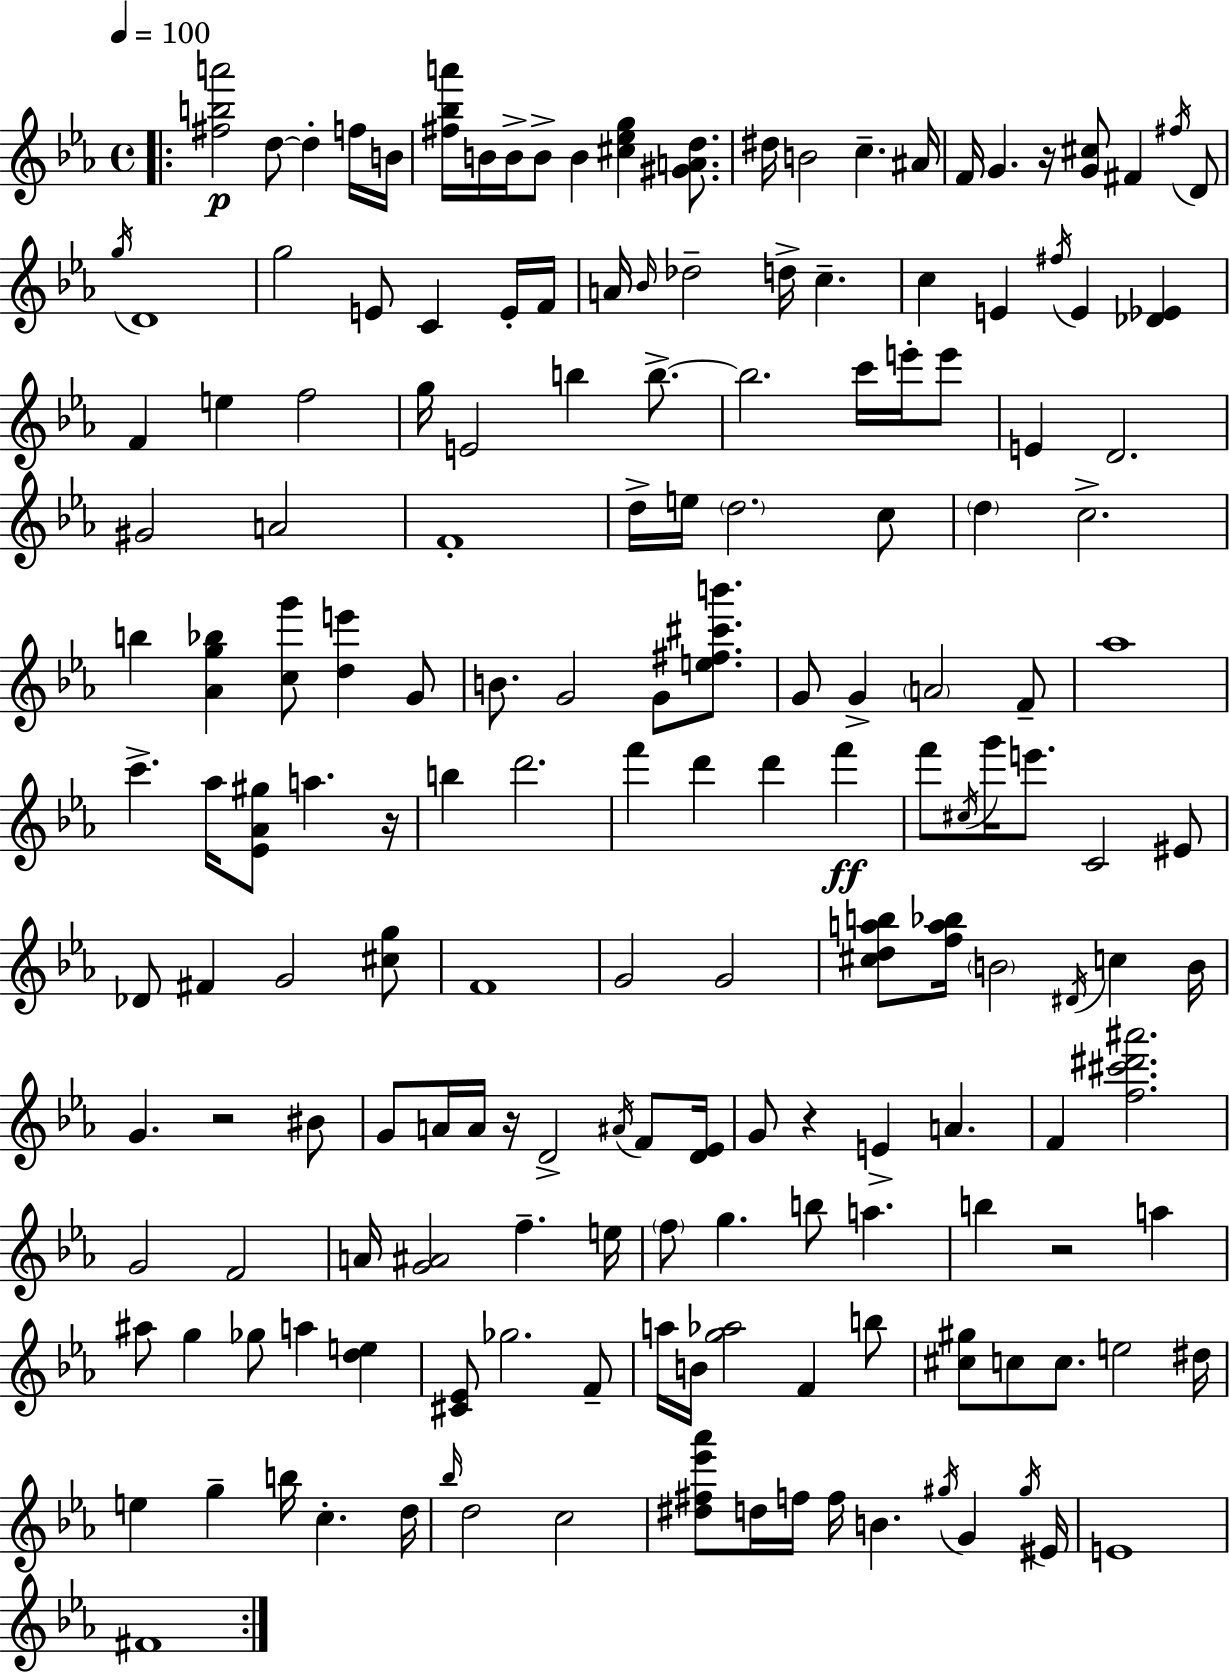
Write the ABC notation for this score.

X:1
T:
M:C
L:1/8
Q:1/4=100
K:Eb
|: !p![^f=b=a']4 d- .d2 =f/2 =B/2 | [^fb=a']/2 =B/2 !accent!=B/2 !accent!=B =B2 [^ceg]2 [^G=Ad]3/2 | ^d/2 =B4 !tenuto!c3 ^A/2 | F/2 G3 z/2 [G^c] ^F2 {/^f/2} D |
{/g/2} D8 | g4 =E C2 .=E/2 F/2 | =A/2 {B/2} !tenuto!_d4 !accent!=d/2 !tenuto!c3 | c2 =E2 {/^f/2} =E2 [_D_E]2 |
F2 =e2 f4 | g/2 =E4 =b2 !accent!=b3/2- | =b6 c'/2 .=e'/2 =e' | =E2 D6 |
^G4 =A4 | .F8 | !accent!d/2 =e/2 d6 c | d2 !accent!c6 |
=b2 [Ag_b]2 [cg'] [d=e']2 G | =B3/2 G4 G [=e^f^c'=b']3/2 | G !accent!G2 =A4 !tenuto!F | a8 |
!accent!c'3 a/2 [EA^g] =a3 z/2 | =b2 d'6 | f'2 d'2 d'2 !ff!f'2 | f' {/^c/2} g'/2 =e'3/2 =C4 ^E |
_D ^F2 G4 [^cg] | F8 | G4 G4 | [^cd=a=b] [f=a_b]/2 =B4 {/^D/2} =c2 =B/2 |
G3 z4 ^B | G =A/2 =A/2 z/2 !accent!D4 {/^A/2} F [DE]/2 | G z2 !accent!=E2 =A3 | F2 [f^c'^d'^a']6 |
G4 F4 | =A/2 [G^A]4 !tenuto!f3 =e/2 | f g3 =b =a3 | =b2 z4 =a2 |
^a g2 _g =a2 [d=e]2 | [^CE] _g6 !tenuto!F | =a/2 =B/2 [g_a]4 F2 =b | [^c^g] =c =c3/2 =e4 ^d/2 |
=e2 !tenuto!g2 =b/2 .c3 d/2 | {b/2} d4 c4 | [^d^fe'a'] =d/2 =f/2 =f/2 =B3 {/^g/2} =G2 {/^g/2} ^E/2 | =E8 |
^F8 :|